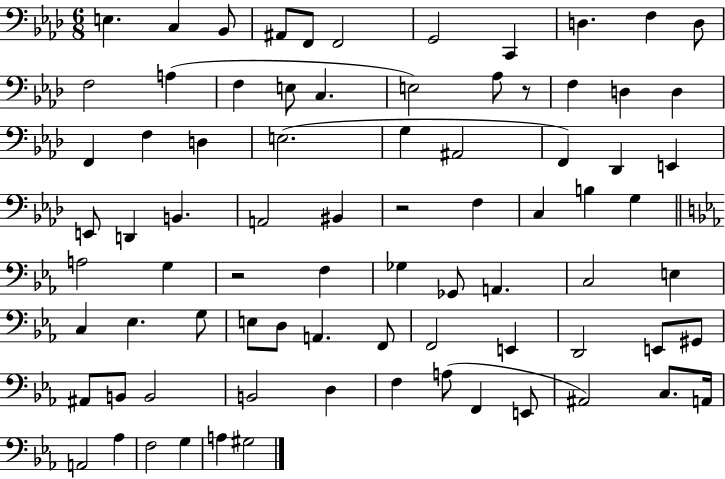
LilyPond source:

{
  \clef bass
  \numericTimeSignature
  \time 6/8
  \key aes \major
  e4. c4 bes,8 | ais,8 f,8 f,2 | g,2 c,4 | d4. f4 d8 | \break f2 a4( | f4 e8 c4. | e2) aes8 r8 | f4 d4 d4 | \break f,4 f4 d4 | e2.( | g4 ais,2 | f,4) des,4 e,4 | \break e,8 d,4 b,4. | a,2 bis,4 | r2 f4 | c4 b4 g4 | \break \bar "||" \break \key c \minor a2 g4 | r2 f4 | ges4 ges,8 a,4. | c2 e4 | \break c4 ees4. g8 | e8 d8 a,4. f,8 | f,2 e,4 | d,2 e,8 gis,8 | \break ais,8 b,8 b,2 | b,2 d4 | f4 a8( f,4 e,8 | ais,2) c8. a,16 | \break a,2 aes4 | f2 g4 | a4 gis2 | \bar "|."
}